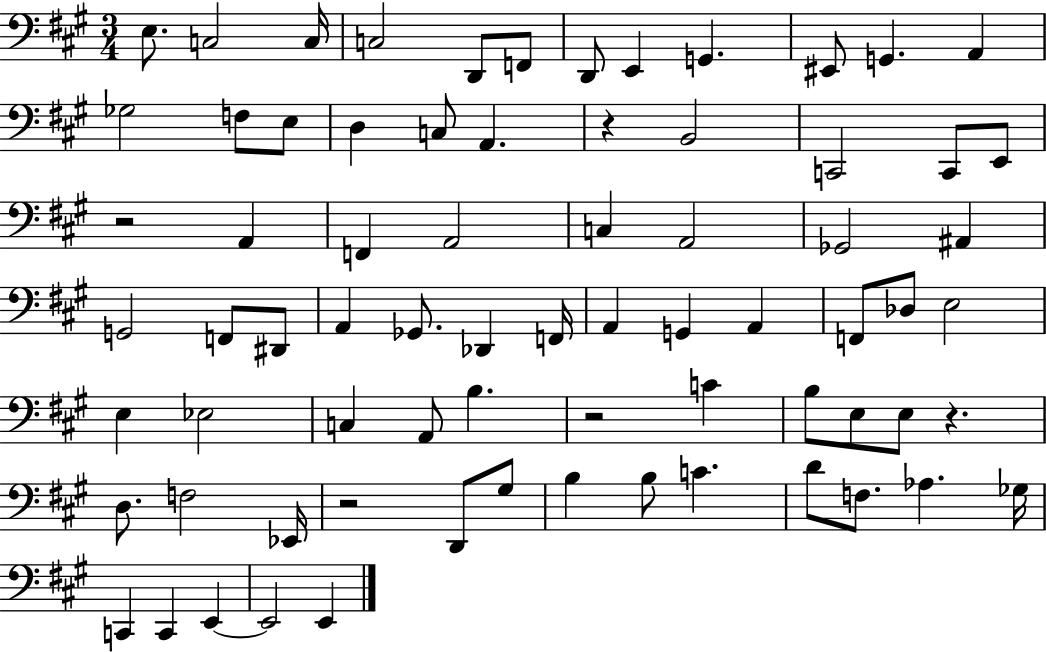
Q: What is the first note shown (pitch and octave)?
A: E3